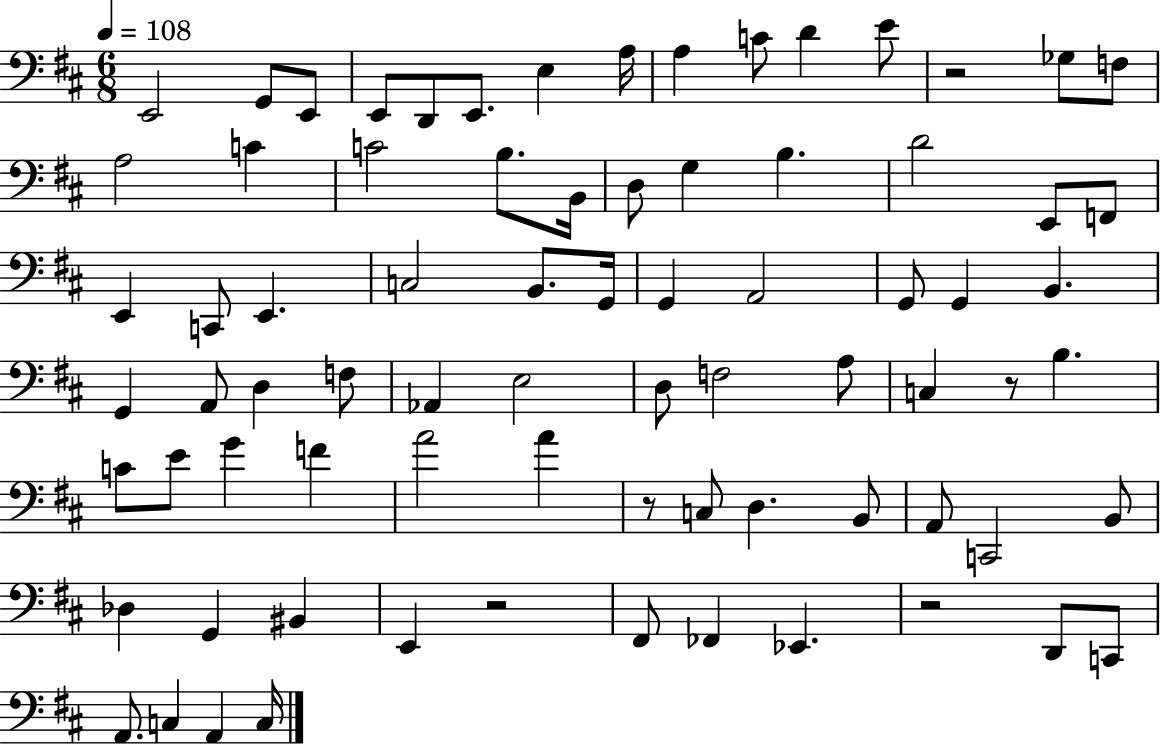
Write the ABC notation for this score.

X:1
T:
M:6/8
L:1/8
Q:1/4=108
K:D clef=bass
E,,4 G,, E,, | E,, D,, E,,3/2 E,2 A,/2 | A,2 =C D2 E | z4 _G, =F, |
A,4 =C2 | =C4 B,3/2 B,,/2 | D, G,2 B,3 | D4 E,, =F,, |
E,,2 =C,, E,,3 | =C,4 B,,3/2 G,,/2 | G,,2 A,,4 | G,, G,,2 B,,3 |
G,,2 A,, D,2 =F, | _A,,2 E,4 | D, =F,4 A, | =C,2 z B,3 |
=C E G2 =F2 | A4 A2 | z =C, D,3 B,, | A,, =C,,4 B,, |
_D,2 G,,2 ^B,,2 | E,,2 z4 | F,, _F,,2 _E,,3 | z4 D,, =C,, |
A,,3/2 =C,2 A,,2 =C,/2 |]